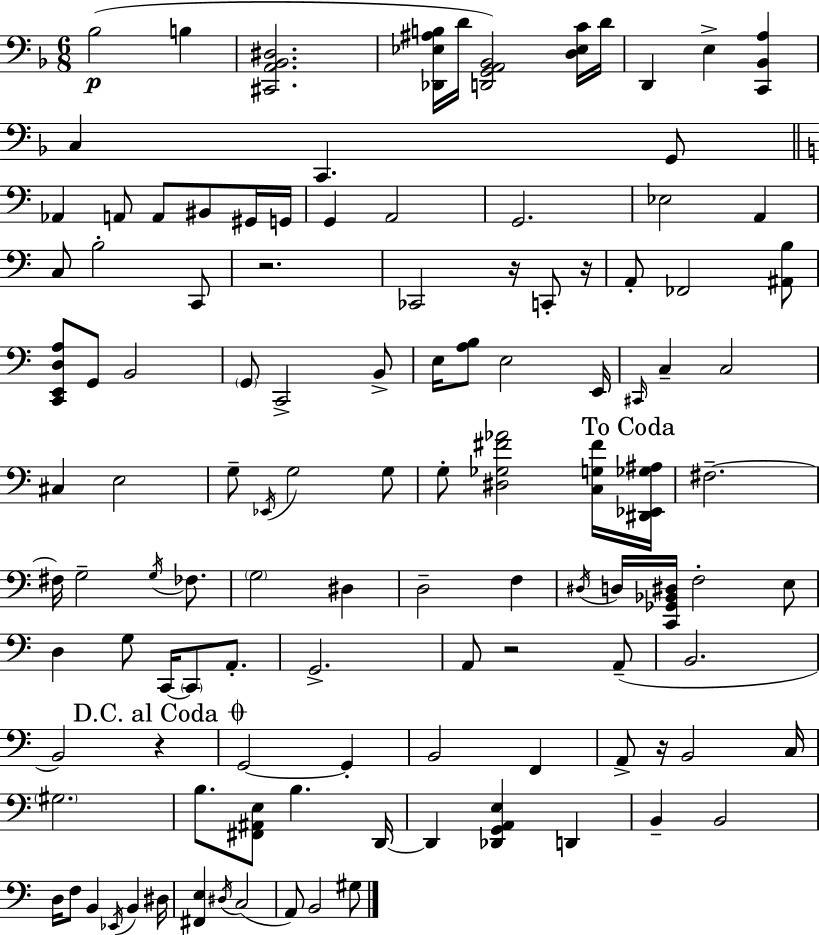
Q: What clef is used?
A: bass